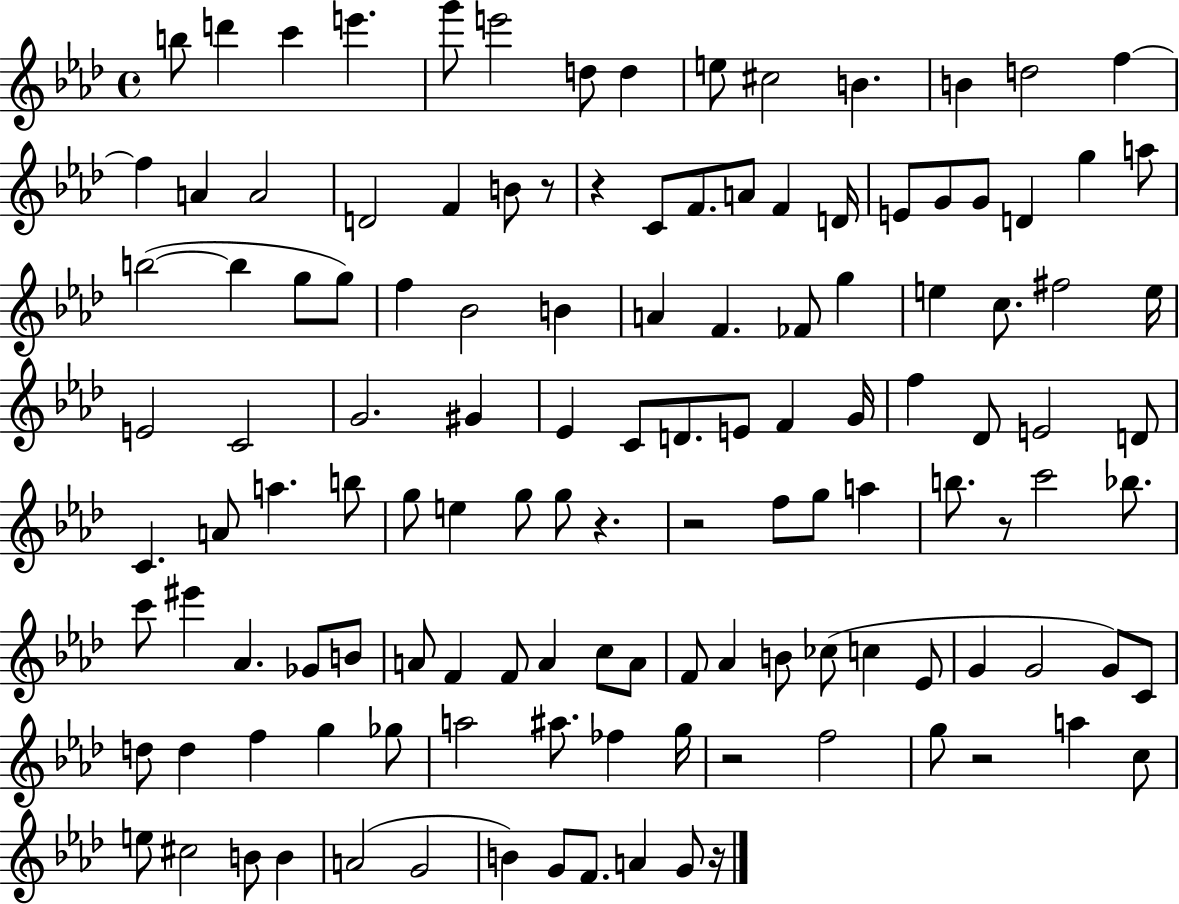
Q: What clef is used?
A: treble